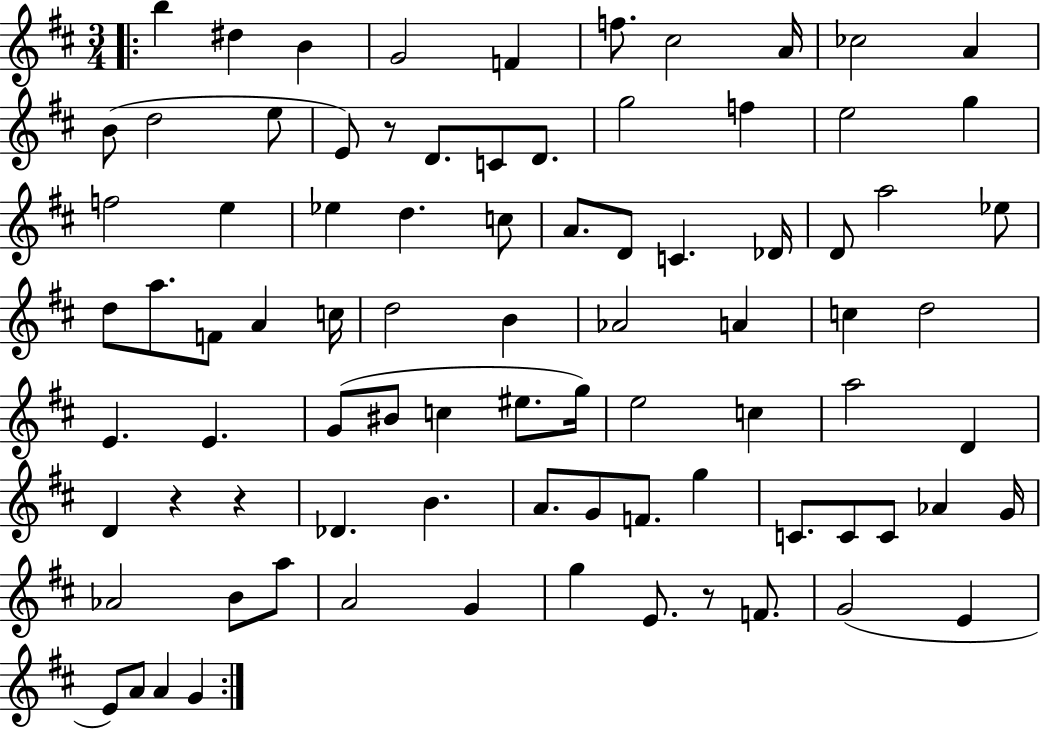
B5/q D#5/q B4/q G4/h F4/q F5/e. C#5/h A4/s Cb5/h A4/q B4/e D5/h E5/e E4/e R/e D4/e. C4/e D4/e. G5/h F5/q E5/h G5/q F5/h E5/q Eb5/q D5/q. C5/e A4/e. D4/e C4/q. Db4/s D4/e A5/h Eb5/e D5/e A5/e. F4/e A4/q C5/s D5/h B4/q Ab4/h A4/q C5/q D5/h E4/q. E4/q. G4/e B#4/e C5/q E#5/e. G5/s E5/h C5/q A5/h D4/q D4/q R/q R/q Db4/q. B4/q. A4/e. G4/e F4/e. G5/q C4/e. C4/e C4/e Ab4/q G4/s Ab4/h B4/e A5/e A4/h G4/q G5/q E4/e. R/e F4/e. G4/h E4/q E4/e A4/e A4/q G4/q